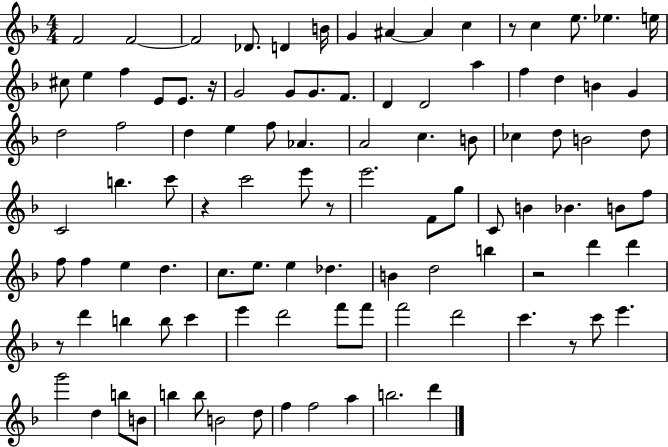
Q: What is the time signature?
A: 4/4